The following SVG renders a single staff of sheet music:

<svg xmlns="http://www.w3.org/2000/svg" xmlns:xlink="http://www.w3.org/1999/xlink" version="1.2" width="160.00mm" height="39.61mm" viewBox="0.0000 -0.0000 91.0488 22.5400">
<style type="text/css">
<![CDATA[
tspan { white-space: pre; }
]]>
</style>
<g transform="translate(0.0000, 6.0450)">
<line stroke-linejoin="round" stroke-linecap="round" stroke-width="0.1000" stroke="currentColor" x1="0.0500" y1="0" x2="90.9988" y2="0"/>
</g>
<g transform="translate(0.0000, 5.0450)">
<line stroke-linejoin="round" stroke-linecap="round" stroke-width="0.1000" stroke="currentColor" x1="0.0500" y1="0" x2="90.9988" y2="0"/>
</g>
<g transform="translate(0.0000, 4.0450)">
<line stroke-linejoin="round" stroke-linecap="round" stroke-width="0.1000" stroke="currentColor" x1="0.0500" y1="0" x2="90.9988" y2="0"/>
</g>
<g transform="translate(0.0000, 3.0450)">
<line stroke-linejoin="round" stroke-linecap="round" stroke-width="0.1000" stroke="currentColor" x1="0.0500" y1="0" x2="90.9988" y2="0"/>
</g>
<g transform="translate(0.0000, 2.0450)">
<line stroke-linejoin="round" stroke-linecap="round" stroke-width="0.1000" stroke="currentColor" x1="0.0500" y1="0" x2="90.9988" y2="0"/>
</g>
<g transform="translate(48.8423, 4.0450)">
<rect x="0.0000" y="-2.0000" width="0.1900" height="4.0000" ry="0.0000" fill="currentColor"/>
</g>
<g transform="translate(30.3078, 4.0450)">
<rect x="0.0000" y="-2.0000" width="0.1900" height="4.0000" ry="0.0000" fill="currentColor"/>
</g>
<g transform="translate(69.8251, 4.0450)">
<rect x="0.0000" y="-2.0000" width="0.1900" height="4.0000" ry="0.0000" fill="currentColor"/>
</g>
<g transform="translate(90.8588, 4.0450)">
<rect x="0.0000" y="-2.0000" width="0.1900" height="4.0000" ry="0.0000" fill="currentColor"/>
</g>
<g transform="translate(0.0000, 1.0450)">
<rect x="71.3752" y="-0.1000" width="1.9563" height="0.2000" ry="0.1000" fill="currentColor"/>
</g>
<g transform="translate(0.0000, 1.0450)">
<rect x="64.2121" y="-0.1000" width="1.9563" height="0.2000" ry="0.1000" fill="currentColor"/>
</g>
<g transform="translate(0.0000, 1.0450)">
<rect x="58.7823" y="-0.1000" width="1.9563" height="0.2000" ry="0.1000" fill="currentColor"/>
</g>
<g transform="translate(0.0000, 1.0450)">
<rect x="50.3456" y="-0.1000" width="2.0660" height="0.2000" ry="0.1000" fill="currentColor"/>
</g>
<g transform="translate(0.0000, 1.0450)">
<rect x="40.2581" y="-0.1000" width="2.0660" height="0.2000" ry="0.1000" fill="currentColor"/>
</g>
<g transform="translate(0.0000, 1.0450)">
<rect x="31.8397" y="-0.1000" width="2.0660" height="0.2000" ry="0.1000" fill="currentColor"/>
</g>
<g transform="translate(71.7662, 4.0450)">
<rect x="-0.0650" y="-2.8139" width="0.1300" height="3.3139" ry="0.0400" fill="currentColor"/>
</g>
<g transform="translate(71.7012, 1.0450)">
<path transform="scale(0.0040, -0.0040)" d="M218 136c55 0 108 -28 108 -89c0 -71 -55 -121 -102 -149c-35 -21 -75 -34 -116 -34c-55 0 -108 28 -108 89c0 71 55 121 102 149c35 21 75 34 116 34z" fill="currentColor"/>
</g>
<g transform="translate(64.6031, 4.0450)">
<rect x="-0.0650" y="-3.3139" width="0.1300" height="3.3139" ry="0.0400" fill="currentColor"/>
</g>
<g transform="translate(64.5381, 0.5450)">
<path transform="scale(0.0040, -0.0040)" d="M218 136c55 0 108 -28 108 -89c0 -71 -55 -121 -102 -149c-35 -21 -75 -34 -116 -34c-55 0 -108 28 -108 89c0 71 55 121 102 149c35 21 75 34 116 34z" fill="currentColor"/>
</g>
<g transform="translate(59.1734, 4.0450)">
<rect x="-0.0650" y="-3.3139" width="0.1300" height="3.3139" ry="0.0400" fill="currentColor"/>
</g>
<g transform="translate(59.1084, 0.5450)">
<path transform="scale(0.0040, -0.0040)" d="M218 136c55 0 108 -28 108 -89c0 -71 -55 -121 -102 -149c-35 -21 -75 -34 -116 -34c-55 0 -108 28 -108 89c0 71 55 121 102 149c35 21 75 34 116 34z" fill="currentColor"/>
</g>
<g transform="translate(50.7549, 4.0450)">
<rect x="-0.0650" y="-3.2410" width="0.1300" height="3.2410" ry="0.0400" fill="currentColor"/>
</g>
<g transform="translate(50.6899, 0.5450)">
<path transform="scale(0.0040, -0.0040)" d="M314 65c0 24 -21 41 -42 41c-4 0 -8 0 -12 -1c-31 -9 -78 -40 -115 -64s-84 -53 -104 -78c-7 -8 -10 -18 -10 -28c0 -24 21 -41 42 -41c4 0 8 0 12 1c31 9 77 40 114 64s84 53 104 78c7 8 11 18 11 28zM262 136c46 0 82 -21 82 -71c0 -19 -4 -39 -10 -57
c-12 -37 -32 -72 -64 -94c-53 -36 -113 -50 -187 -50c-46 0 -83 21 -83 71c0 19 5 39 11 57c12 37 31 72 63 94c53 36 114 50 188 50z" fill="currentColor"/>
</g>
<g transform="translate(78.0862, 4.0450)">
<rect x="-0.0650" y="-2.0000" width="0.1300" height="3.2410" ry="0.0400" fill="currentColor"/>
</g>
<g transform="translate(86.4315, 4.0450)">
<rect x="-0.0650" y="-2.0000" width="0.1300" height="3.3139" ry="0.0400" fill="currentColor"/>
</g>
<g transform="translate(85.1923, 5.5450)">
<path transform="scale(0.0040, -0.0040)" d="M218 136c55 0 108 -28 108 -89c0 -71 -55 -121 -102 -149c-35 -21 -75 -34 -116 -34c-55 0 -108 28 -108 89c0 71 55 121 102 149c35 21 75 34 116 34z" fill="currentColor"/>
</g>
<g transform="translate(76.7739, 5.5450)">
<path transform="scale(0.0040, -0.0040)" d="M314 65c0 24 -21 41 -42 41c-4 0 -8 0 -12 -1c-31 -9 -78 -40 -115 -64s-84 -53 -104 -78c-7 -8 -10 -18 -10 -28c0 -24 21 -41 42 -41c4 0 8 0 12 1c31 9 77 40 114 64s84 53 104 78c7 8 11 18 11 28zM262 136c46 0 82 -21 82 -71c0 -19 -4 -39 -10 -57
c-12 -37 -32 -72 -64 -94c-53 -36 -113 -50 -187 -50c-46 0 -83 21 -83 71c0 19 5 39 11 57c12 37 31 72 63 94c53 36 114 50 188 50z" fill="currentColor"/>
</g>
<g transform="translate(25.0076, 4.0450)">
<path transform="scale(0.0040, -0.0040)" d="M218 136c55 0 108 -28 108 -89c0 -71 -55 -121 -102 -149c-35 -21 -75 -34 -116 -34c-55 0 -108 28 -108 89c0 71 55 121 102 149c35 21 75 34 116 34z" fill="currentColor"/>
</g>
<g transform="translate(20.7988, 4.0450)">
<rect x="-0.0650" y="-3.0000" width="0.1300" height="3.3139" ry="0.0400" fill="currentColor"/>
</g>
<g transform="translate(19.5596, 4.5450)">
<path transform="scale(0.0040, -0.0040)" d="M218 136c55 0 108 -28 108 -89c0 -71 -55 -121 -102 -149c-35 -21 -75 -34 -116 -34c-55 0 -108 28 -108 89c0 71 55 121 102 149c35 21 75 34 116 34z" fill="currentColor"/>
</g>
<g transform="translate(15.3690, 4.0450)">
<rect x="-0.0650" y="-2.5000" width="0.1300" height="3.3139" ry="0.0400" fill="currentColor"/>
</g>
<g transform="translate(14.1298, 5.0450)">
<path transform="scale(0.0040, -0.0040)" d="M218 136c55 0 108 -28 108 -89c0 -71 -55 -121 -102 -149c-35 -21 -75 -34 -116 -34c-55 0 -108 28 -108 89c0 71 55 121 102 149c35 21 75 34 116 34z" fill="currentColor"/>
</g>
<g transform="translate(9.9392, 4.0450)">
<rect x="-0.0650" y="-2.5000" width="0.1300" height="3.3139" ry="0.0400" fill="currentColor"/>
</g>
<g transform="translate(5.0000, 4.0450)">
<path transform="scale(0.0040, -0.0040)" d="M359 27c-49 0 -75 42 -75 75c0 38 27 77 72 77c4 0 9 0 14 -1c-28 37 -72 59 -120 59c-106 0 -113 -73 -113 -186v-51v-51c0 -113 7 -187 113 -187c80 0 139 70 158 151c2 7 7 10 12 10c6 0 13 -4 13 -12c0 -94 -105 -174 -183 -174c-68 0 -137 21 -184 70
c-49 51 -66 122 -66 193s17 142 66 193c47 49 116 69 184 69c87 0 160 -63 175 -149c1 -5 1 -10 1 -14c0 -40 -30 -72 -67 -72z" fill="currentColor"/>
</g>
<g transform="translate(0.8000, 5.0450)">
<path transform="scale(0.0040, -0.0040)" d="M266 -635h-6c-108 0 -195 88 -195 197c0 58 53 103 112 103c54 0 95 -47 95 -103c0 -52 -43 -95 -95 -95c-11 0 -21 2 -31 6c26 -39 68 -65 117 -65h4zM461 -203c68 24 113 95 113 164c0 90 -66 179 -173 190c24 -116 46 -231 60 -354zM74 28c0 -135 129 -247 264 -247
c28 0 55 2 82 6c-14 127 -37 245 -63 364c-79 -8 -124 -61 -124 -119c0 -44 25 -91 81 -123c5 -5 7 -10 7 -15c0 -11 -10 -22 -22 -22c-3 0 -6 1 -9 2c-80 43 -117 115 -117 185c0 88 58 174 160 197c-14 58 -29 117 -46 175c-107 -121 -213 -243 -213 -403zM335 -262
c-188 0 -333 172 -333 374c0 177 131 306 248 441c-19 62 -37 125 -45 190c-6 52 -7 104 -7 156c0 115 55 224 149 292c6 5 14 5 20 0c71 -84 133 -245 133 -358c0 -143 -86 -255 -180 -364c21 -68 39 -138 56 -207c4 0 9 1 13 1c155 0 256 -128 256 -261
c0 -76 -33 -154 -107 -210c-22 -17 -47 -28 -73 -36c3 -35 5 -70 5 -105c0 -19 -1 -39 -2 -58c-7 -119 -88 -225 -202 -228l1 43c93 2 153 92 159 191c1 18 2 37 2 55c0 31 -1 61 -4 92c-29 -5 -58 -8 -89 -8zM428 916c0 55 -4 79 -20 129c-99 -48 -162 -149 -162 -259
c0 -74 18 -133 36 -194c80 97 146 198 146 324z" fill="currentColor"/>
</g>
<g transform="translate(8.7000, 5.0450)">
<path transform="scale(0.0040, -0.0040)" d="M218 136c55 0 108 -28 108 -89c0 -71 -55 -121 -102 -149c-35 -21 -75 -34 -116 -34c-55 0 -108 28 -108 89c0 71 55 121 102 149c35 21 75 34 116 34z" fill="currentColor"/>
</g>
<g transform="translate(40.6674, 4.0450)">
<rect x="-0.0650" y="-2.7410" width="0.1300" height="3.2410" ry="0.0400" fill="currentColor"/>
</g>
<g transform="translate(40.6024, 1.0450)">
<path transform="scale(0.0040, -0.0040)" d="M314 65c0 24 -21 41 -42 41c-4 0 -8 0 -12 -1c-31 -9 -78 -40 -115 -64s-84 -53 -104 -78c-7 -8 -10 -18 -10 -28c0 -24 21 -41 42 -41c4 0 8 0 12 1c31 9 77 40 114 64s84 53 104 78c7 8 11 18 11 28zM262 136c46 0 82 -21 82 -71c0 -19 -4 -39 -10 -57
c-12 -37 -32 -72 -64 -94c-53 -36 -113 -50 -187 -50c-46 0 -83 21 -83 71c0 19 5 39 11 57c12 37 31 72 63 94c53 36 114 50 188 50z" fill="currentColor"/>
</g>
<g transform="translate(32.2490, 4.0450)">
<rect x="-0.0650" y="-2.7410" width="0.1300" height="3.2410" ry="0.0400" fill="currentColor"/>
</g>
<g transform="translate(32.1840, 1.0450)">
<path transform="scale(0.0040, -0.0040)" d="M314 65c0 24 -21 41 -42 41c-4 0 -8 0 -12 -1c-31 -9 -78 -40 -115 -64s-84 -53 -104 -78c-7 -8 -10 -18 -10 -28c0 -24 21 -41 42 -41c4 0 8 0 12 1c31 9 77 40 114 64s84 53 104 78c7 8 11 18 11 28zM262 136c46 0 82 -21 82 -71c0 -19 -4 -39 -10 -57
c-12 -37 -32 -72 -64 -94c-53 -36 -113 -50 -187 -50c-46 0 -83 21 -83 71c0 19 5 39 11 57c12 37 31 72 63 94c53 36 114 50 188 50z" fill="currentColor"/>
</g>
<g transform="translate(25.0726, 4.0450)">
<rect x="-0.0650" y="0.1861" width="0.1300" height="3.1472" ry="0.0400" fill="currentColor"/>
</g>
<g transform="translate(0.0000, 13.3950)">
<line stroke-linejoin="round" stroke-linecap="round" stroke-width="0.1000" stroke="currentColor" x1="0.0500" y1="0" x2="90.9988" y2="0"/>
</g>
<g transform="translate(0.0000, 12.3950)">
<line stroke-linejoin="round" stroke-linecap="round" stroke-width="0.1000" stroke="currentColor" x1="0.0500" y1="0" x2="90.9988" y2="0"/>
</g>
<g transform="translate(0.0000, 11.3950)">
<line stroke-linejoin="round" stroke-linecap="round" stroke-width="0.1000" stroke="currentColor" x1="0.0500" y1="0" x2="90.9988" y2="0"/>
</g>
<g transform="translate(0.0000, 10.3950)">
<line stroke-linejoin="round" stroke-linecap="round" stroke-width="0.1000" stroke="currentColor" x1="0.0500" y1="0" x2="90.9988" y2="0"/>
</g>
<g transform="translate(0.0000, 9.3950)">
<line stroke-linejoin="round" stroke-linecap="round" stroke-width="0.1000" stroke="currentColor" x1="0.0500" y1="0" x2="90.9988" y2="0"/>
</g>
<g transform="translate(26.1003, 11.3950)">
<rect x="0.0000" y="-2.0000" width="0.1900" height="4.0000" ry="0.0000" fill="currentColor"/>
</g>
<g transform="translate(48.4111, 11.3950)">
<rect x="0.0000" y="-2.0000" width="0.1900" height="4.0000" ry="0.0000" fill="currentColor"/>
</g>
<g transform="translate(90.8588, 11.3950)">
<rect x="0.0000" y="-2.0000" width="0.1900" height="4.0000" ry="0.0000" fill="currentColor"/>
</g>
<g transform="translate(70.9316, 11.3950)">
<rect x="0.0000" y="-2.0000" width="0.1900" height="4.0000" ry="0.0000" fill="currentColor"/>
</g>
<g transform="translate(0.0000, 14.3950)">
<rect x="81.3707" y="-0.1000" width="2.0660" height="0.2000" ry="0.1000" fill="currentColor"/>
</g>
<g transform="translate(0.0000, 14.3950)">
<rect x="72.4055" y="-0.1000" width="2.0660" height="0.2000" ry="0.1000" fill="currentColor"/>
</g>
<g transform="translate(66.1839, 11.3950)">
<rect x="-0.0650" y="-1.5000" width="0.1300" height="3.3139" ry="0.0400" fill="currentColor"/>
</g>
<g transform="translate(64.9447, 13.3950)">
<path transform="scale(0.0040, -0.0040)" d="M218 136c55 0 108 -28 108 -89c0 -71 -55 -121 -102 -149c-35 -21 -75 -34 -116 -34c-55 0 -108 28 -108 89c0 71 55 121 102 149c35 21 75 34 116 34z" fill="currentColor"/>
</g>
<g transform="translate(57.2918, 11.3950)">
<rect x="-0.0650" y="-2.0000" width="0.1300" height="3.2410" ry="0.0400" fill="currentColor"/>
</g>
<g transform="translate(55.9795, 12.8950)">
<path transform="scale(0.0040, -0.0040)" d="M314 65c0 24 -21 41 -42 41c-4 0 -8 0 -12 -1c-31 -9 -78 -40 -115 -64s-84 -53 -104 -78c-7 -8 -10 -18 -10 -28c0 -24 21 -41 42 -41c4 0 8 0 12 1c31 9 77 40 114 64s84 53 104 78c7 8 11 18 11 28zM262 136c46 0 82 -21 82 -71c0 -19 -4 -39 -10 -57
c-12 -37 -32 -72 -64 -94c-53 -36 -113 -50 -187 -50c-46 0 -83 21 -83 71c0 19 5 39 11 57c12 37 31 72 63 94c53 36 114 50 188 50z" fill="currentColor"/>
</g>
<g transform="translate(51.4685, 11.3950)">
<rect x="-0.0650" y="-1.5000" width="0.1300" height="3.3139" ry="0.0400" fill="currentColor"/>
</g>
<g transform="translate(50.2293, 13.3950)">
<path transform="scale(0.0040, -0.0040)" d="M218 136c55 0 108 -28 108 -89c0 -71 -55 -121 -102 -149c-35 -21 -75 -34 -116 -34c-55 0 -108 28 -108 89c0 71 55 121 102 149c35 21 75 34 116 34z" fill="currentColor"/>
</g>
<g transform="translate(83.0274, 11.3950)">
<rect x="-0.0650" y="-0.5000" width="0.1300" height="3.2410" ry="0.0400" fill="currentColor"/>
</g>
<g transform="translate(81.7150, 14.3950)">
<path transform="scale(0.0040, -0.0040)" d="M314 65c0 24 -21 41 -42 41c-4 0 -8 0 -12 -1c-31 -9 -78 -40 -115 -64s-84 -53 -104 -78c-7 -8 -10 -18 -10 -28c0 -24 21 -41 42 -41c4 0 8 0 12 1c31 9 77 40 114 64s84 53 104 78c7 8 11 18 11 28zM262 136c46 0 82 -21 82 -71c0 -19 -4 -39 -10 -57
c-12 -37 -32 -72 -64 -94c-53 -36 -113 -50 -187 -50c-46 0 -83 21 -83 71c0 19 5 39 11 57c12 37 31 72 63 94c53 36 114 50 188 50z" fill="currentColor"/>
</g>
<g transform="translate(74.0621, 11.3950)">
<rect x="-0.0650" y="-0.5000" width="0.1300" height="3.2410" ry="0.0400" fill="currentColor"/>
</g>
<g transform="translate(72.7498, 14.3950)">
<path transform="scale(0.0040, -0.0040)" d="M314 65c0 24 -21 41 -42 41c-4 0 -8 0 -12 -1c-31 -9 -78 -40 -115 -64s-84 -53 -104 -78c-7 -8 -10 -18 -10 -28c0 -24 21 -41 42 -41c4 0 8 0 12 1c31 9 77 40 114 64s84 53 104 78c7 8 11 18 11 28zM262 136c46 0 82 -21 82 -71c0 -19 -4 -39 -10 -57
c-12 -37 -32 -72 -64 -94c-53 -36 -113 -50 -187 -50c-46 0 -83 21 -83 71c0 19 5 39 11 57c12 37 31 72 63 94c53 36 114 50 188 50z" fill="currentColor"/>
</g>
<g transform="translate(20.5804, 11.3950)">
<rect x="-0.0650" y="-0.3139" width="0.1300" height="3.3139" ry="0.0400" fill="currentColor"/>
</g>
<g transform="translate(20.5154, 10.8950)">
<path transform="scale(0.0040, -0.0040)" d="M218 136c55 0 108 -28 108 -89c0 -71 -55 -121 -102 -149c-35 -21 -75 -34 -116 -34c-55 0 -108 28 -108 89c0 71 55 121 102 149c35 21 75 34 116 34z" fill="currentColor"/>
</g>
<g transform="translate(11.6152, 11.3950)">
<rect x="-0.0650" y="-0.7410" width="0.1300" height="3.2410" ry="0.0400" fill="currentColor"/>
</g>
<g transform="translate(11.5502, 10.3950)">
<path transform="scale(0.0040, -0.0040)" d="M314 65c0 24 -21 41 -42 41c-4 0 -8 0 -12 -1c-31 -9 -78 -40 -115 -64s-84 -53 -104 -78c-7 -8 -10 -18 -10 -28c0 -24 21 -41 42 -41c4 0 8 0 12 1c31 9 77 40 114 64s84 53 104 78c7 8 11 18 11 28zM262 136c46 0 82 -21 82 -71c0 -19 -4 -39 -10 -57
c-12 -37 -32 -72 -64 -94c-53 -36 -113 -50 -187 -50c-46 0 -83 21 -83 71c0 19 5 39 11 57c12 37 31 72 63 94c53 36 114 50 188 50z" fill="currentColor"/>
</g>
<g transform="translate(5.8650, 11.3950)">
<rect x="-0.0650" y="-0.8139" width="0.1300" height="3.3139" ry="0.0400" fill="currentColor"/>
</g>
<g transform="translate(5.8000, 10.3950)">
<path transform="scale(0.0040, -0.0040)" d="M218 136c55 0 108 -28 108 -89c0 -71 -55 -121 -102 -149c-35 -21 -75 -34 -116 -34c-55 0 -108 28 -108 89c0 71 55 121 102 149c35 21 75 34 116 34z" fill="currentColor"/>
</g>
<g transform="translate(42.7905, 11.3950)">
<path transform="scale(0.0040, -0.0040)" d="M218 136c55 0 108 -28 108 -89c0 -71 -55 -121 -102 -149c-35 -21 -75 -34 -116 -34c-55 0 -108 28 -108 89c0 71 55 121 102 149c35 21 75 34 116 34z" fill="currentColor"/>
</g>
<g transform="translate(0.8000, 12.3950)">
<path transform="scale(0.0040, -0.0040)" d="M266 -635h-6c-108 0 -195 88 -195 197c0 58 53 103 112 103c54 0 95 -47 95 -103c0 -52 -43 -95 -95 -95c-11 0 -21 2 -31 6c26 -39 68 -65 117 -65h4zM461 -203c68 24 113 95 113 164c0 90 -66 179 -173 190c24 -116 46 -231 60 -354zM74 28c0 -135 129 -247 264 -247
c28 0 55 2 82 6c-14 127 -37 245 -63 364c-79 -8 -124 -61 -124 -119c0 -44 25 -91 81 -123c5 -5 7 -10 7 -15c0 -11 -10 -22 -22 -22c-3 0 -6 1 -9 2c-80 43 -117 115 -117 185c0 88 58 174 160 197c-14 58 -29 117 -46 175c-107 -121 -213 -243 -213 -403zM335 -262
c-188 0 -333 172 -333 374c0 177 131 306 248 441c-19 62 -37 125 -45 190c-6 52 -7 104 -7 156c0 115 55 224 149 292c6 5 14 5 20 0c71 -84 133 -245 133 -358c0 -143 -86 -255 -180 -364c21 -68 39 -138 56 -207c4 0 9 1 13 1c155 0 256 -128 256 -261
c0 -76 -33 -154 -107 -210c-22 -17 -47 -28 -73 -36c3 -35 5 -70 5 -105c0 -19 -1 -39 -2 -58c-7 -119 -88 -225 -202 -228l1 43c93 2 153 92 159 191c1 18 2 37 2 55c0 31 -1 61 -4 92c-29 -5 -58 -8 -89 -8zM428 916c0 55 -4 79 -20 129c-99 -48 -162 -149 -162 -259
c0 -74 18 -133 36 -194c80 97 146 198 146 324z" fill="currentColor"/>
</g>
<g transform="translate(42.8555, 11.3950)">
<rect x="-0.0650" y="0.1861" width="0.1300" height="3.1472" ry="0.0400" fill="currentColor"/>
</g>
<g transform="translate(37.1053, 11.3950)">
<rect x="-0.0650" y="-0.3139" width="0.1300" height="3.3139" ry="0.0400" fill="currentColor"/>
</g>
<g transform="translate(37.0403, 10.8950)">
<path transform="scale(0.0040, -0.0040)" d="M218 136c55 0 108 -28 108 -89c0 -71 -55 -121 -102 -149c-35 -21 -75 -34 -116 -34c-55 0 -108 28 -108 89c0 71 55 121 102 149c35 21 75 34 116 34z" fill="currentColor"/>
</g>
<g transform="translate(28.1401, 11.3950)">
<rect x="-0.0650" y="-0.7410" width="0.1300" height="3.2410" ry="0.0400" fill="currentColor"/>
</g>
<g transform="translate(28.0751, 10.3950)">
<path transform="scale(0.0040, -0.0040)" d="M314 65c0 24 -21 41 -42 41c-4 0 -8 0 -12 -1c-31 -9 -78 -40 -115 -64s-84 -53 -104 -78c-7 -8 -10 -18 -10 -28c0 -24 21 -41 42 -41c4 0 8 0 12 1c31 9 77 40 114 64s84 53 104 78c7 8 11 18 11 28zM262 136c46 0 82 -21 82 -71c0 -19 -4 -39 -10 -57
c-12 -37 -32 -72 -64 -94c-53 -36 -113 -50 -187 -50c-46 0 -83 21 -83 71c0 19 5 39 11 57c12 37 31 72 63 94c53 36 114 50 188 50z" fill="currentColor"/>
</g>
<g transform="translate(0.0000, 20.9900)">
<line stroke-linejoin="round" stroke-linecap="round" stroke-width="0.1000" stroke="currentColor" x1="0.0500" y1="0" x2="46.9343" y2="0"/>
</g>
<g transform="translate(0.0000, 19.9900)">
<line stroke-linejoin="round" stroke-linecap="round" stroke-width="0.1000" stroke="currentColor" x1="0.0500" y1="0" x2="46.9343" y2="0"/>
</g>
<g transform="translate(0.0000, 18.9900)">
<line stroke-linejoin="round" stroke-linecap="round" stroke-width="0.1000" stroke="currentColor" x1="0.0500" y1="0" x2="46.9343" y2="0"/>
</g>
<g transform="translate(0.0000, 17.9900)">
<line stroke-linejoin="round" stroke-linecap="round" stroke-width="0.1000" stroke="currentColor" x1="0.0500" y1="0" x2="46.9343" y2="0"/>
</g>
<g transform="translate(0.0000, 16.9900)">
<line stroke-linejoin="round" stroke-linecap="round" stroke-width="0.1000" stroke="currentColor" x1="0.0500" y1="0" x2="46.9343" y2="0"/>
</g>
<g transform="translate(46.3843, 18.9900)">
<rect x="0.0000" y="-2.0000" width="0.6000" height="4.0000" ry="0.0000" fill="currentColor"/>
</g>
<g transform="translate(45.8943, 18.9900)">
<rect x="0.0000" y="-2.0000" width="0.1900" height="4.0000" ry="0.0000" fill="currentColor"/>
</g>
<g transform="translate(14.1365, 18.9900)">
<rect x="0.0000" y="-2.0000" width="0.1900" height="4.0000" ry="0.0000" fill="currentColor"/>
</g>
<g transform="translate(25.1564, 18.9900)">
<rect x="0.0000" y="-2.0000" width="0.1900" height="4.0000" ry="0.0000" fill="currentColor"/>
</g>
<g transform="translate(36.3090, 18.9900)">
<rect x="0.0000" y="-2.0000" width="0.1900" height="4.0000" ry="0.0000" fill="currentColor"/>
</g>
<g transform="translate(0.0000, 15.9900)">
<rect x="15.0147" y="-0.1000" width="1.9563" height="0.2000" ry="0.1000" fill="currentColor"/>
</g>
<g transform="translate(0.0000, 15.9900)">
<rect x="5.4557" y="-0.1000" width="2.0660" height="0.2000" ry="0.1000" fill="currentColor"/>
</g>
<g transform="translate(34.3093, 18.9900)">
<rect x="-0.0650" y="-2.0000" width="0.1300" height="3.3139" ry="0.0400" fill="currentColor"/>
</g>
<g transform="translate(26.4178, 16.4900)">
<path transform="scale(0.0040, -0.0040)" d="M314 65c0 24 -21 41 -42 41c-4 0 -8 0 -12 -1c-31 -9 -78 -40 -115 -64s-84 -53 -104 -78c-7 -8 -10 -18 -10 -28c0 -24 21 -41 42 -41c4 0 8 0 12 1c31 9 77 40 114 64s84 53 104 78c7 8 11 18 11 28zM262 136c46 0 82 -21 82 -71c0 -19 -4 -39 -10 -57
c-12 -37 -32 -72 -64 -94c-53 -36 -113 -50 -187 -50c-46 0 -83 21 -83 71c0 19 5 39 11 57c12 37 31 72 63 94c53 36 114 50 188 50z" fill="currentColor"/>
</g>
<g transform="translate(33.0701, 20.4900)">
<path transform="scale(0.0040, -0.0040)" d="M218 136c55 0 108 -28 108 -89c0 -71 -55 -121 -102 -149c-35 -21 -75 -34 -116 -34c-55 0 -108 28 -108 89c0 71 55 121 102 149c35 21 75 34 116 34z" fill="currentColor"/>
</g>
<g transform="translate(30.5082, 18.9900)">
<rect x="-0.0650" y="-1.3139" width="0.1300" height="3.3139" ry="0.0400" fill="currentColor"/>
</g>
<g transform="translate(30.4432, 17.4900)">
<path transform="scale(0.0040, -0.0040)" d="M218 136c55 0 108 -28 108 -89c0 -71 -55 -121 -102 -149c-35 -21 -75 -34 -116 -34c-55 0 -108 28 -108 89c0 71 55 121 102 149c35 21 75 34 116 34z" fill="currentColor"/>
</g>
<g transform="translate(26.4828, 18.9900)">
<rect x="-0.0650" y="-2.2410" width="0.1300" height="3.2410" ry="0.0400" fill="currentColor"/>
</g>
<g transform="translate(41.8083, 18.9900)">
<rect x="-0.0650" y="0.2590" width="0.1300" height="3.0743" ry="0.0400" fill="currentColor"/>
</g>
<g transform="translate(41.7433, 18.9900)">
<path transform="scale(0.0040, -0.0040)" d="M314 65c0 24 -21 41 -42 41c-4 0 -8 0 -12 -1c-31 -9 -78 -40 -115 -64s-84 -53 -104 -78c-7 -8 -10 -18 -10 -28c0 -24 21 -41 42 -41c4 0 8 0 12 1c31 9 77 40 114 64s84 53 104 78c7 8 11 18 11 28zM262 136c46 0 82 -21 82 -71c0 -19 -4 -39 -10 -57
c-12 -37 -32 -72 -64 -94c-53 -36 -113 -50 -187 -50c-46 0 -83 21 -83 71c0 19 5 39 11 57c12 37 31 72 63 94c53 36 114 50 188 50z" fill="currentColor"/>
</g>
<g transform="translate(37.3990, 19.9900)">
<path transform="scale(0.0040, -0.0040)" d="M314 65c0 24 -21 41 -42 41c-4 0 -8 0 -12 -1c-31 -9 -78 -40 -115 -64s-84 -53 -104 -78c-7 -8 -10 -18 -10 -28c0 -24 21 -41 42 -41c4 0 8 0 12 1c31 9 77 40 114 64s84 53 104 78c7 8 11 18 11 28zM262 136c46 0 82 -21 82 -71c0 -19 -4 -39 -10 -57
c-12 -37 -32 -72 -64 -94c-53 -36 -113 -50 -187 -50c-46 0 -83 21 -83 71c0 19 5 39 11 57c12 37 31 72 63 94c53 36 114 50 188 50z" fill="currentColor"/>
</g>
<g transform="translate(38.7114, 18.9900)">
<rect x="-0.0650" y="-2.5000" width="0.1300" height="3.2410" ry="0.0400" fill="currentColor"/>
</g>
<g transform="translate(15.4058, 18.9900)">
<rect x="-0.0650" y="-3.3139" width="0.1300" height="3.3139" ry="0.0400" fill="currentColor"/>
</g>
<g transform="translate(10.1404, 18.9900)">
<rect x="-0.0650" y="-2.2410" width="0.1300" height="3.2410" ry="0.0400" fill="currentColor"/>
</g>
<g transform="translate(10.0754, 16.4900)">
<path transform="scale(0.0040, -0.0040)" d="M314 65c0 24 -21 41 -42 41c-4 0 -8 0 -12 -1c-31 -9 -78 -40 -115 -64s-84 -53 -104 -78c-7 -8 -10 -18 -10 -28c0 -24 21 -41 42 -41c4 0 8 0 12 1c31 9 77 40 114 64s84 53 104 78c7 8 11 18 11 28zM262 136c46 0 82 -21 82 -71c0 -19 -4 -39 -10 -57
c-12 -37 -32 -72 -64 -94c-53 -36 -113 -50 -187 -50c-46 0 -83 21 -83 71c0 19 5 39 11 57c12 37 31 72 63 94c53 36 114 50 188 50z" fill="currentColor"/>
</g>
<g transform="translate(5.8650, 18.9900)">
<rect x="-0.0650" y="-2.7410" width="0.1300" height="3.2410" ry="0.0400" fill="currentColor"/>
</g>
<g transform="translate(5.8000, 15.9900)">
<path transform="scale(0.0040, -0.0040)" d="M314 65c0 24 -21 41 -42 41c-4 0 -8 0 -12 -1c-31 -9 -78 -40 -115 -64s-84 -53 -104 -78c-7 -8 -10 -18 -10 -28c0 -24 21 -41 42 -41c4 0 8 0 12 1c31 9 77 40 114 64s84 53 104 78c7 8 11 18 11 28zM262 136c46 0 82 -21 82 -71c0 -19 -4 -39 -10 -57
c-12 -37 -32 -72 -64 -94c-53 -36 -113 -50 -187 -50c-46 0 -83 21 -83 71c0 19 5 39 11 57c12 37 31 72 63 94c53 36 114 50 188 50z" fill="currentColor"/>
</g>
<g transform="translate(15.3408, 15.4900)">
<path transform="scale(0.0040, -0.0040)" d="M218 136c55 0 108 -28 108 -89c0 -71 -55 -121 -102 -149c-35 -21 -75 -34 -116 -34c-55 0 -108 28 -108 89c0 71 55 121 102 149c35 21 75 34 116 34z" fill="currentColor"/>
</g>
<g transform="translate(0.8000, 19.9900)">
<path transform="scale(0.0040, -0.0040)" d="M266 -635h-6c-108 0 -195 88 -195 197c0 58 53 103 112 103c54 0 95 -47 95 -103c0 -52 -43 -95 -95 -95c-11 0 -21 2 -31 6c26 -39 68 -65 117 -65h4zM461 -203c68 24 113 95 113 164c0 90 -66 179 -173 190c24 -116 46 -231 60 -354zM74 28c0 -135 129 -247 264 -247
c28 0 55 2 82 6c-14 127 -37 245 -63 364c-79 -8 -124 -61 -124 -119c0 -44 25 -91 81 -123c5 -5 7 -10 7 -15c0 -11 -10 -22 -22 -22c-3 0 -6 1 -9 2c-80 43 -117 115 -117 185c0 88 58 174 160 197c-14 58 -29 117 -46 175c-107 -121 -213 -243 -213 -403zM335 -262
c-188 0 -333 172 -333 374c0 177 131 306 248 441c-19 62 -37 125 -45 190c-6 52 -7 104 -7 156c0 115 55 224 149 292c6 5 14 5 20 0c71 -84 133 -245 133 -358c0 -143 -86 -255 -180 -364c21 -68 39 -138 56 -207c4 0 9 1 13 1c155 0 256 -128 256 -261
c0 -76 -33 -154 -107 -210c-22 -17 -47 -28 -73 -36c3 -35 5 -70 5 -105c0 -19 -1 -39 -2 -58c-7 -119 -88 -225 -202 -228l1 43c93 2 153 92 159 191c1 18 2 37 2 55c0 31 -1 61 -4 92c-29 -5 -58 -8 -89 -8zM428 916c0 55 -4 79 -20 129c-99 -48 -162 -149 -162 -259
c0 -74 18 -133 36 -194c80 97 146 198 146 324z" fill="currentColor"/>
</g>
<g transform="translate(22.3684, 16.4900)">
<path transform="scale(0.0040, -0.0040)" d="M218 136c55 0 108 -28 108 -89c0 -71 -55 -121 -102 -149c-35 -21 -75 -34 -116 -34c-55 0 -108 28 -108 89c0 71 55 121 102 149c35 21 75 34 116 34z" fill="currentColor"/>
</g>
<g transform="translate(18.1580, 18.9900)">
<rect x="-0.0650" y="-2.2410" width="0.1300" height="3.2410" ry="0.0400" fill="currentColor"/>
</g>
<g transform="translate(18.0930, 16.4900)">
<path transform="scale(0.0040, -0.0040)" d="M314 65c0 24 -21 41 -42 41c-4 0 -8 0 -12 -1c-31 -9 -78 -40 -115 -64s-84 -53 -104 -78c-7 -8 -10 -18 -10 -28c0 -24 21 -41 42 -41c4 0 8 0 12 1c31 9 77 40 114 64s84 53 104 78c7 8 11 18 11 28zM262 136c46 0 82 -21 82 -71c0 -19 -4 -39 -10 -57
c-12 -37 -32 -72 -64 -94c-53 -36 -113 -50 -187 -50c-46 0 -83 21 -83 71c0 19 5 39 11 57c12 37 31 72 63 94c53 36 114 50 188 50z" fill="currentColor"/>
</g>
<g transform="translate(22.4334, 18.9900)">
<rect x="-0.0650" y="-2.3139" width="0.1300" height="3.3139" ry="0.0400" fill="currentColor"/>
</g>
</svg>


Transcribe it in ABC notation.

X:1
T:
M:C
L:1/8
K:C
G2 G2 A2 B2 | a4 a4 | b4 b2 b2 | a2 F4 F2 |
d2 d4 c2 | d4 c2 B2 | E2 F4 E2 | C4 C4 |
a4 g4 | b2 g4 g2 | g4 e2 F2 | G4 B4 |]